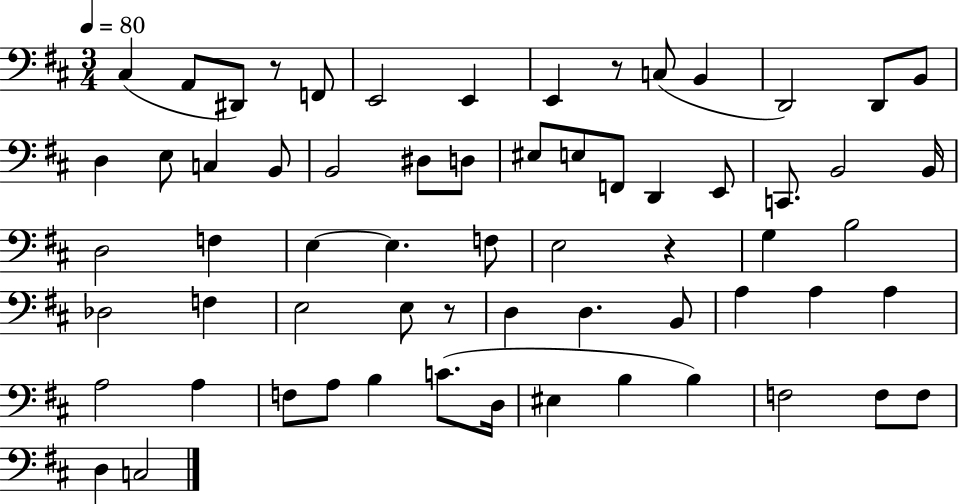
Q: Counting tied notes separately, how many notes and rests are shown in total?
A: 64